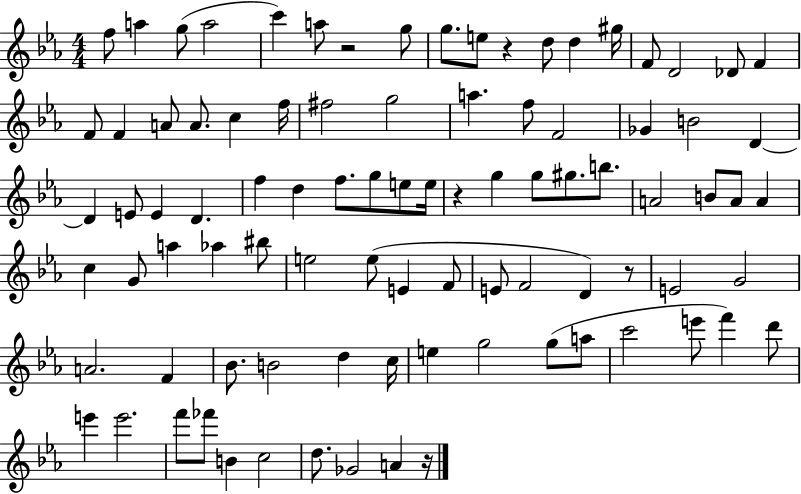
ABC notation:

X:1
T:
M:4/4
L:1/8
K:Eb
f =a2 (g =a4 | c'2) =a z4 g | g3/2 =e z2 d d2 ^g/2 | F D4 _D F2 |
F F2 =A =A3/2 c2 f/2 | ^f4 g4 | =a3 f F4 | _G2 =B4 D2- |
D2 =E =E2 D3 | f2 d2 f3/2 g =e =e/2 | z2 g2 g ^g3/2 =b3/2 | =A4 =B =A =A2 |
c2 G =a2 _a2 ^b | =e4 (=e =E2 F | =E F4 D2) z | =E4 G4 |
=A6 F2 | B3/2 =B4 d2 c/2 | =e2 g4 (g =a | c'4 =e' f'2) d' |
=e'2 =e'6 | f' _f' =B2 c4 | d3/2 _G4 =A2 z/2 |]